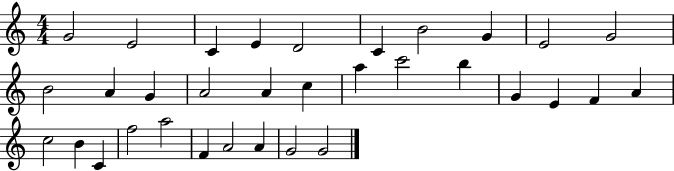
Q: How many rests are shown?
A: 0